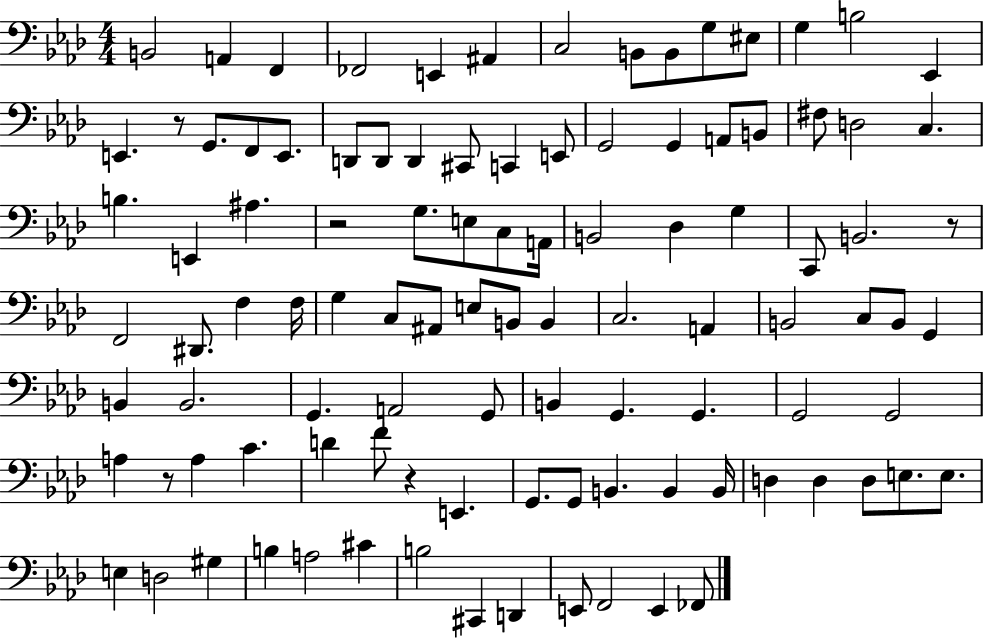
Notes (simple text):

B2/h A2/q F2/q Fb2/h E2/q A#2/q C3/h B2/e B2/e G3/e E#3/e G3/q B3/h Eb2/q E2/q. R/e G2/e. F2/e E2/e. D2/e D2/e D2/q C#2/e C2/q E2/e G2/h G2/q A2/e B2/e F#3/e D3/h C3/q. B3/q. E2/q A#3/q. R/h G3/e. E3/e C3/e A2/s B2/h Db3/q G3/q C2/e B2/h. R/e F2/h D#2/e. F3/q F3/s G3/q C3/e A#2/e E3/e B2/e B2/q C3/h. A2/q B2/h C3/e B2/e G2/q B2/q B2/h. G2/q. A2/h G2/e B2/q G2/q. G2/q. G2/h G2/h A3/q R/e A3/q C4/q. D4/q F4/e R/q E2/q. G2/e. G2/e B2/q. B2/q B2/s D3/q D3/q D3/e E3/e. E3/e. E3/q D3/h G#3/q B3/q A3/h C#4/q B3/h C#2/q D2/q E2/e F2/h E2/q Fb2/e